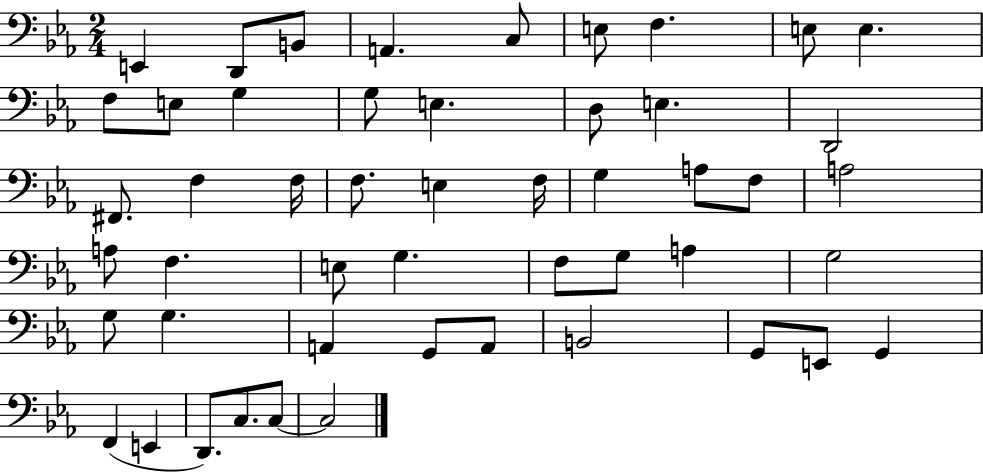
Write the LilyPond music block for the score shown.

{
  \clef bass
  \numericTimeSignature
  \time 2/4
  \key ees \major
  e,4 d,8 b,8 | a,4. c8 | e8 f4. | e8 e4. | \break f8 e8 g4 | g8 e4. | d8 e4. | d,2 | \break fis,8. f4 f16 | f8. e4 f16 | g4 a8 f8 | a2 | \break a8 f4. | e8 g4. | f8 g8 a4 | g2 | \break g8 g4. | a,4 g,8 a,8 | b,2 | g,8 e,8 g,4 | \break f,4( e,4 | d,8.) c8. c8~ | c2 | \bar "|."
}